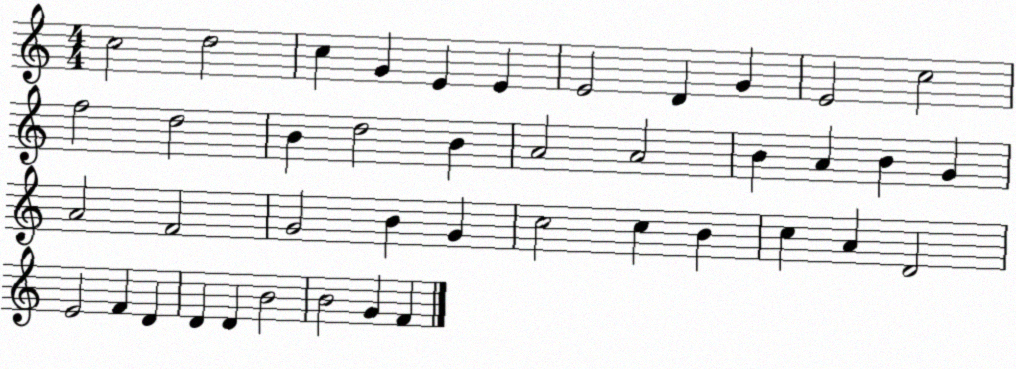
X:1
T:
M:4/4
L:1/8
K:C
c4 d4 | c2 G2 E2 E2 | E4 D2 G2 | E4 c4 |
f4 d4 | B2 d4 B2 | A4 A4 | B2 A2 B2 G2 |
A4 F4 | G4 B2 G2 | c4 c2 B2 | c2 A2 D4 |
E4 F2 D2 | D2 D2 B4 | B4 G2 F2 |]